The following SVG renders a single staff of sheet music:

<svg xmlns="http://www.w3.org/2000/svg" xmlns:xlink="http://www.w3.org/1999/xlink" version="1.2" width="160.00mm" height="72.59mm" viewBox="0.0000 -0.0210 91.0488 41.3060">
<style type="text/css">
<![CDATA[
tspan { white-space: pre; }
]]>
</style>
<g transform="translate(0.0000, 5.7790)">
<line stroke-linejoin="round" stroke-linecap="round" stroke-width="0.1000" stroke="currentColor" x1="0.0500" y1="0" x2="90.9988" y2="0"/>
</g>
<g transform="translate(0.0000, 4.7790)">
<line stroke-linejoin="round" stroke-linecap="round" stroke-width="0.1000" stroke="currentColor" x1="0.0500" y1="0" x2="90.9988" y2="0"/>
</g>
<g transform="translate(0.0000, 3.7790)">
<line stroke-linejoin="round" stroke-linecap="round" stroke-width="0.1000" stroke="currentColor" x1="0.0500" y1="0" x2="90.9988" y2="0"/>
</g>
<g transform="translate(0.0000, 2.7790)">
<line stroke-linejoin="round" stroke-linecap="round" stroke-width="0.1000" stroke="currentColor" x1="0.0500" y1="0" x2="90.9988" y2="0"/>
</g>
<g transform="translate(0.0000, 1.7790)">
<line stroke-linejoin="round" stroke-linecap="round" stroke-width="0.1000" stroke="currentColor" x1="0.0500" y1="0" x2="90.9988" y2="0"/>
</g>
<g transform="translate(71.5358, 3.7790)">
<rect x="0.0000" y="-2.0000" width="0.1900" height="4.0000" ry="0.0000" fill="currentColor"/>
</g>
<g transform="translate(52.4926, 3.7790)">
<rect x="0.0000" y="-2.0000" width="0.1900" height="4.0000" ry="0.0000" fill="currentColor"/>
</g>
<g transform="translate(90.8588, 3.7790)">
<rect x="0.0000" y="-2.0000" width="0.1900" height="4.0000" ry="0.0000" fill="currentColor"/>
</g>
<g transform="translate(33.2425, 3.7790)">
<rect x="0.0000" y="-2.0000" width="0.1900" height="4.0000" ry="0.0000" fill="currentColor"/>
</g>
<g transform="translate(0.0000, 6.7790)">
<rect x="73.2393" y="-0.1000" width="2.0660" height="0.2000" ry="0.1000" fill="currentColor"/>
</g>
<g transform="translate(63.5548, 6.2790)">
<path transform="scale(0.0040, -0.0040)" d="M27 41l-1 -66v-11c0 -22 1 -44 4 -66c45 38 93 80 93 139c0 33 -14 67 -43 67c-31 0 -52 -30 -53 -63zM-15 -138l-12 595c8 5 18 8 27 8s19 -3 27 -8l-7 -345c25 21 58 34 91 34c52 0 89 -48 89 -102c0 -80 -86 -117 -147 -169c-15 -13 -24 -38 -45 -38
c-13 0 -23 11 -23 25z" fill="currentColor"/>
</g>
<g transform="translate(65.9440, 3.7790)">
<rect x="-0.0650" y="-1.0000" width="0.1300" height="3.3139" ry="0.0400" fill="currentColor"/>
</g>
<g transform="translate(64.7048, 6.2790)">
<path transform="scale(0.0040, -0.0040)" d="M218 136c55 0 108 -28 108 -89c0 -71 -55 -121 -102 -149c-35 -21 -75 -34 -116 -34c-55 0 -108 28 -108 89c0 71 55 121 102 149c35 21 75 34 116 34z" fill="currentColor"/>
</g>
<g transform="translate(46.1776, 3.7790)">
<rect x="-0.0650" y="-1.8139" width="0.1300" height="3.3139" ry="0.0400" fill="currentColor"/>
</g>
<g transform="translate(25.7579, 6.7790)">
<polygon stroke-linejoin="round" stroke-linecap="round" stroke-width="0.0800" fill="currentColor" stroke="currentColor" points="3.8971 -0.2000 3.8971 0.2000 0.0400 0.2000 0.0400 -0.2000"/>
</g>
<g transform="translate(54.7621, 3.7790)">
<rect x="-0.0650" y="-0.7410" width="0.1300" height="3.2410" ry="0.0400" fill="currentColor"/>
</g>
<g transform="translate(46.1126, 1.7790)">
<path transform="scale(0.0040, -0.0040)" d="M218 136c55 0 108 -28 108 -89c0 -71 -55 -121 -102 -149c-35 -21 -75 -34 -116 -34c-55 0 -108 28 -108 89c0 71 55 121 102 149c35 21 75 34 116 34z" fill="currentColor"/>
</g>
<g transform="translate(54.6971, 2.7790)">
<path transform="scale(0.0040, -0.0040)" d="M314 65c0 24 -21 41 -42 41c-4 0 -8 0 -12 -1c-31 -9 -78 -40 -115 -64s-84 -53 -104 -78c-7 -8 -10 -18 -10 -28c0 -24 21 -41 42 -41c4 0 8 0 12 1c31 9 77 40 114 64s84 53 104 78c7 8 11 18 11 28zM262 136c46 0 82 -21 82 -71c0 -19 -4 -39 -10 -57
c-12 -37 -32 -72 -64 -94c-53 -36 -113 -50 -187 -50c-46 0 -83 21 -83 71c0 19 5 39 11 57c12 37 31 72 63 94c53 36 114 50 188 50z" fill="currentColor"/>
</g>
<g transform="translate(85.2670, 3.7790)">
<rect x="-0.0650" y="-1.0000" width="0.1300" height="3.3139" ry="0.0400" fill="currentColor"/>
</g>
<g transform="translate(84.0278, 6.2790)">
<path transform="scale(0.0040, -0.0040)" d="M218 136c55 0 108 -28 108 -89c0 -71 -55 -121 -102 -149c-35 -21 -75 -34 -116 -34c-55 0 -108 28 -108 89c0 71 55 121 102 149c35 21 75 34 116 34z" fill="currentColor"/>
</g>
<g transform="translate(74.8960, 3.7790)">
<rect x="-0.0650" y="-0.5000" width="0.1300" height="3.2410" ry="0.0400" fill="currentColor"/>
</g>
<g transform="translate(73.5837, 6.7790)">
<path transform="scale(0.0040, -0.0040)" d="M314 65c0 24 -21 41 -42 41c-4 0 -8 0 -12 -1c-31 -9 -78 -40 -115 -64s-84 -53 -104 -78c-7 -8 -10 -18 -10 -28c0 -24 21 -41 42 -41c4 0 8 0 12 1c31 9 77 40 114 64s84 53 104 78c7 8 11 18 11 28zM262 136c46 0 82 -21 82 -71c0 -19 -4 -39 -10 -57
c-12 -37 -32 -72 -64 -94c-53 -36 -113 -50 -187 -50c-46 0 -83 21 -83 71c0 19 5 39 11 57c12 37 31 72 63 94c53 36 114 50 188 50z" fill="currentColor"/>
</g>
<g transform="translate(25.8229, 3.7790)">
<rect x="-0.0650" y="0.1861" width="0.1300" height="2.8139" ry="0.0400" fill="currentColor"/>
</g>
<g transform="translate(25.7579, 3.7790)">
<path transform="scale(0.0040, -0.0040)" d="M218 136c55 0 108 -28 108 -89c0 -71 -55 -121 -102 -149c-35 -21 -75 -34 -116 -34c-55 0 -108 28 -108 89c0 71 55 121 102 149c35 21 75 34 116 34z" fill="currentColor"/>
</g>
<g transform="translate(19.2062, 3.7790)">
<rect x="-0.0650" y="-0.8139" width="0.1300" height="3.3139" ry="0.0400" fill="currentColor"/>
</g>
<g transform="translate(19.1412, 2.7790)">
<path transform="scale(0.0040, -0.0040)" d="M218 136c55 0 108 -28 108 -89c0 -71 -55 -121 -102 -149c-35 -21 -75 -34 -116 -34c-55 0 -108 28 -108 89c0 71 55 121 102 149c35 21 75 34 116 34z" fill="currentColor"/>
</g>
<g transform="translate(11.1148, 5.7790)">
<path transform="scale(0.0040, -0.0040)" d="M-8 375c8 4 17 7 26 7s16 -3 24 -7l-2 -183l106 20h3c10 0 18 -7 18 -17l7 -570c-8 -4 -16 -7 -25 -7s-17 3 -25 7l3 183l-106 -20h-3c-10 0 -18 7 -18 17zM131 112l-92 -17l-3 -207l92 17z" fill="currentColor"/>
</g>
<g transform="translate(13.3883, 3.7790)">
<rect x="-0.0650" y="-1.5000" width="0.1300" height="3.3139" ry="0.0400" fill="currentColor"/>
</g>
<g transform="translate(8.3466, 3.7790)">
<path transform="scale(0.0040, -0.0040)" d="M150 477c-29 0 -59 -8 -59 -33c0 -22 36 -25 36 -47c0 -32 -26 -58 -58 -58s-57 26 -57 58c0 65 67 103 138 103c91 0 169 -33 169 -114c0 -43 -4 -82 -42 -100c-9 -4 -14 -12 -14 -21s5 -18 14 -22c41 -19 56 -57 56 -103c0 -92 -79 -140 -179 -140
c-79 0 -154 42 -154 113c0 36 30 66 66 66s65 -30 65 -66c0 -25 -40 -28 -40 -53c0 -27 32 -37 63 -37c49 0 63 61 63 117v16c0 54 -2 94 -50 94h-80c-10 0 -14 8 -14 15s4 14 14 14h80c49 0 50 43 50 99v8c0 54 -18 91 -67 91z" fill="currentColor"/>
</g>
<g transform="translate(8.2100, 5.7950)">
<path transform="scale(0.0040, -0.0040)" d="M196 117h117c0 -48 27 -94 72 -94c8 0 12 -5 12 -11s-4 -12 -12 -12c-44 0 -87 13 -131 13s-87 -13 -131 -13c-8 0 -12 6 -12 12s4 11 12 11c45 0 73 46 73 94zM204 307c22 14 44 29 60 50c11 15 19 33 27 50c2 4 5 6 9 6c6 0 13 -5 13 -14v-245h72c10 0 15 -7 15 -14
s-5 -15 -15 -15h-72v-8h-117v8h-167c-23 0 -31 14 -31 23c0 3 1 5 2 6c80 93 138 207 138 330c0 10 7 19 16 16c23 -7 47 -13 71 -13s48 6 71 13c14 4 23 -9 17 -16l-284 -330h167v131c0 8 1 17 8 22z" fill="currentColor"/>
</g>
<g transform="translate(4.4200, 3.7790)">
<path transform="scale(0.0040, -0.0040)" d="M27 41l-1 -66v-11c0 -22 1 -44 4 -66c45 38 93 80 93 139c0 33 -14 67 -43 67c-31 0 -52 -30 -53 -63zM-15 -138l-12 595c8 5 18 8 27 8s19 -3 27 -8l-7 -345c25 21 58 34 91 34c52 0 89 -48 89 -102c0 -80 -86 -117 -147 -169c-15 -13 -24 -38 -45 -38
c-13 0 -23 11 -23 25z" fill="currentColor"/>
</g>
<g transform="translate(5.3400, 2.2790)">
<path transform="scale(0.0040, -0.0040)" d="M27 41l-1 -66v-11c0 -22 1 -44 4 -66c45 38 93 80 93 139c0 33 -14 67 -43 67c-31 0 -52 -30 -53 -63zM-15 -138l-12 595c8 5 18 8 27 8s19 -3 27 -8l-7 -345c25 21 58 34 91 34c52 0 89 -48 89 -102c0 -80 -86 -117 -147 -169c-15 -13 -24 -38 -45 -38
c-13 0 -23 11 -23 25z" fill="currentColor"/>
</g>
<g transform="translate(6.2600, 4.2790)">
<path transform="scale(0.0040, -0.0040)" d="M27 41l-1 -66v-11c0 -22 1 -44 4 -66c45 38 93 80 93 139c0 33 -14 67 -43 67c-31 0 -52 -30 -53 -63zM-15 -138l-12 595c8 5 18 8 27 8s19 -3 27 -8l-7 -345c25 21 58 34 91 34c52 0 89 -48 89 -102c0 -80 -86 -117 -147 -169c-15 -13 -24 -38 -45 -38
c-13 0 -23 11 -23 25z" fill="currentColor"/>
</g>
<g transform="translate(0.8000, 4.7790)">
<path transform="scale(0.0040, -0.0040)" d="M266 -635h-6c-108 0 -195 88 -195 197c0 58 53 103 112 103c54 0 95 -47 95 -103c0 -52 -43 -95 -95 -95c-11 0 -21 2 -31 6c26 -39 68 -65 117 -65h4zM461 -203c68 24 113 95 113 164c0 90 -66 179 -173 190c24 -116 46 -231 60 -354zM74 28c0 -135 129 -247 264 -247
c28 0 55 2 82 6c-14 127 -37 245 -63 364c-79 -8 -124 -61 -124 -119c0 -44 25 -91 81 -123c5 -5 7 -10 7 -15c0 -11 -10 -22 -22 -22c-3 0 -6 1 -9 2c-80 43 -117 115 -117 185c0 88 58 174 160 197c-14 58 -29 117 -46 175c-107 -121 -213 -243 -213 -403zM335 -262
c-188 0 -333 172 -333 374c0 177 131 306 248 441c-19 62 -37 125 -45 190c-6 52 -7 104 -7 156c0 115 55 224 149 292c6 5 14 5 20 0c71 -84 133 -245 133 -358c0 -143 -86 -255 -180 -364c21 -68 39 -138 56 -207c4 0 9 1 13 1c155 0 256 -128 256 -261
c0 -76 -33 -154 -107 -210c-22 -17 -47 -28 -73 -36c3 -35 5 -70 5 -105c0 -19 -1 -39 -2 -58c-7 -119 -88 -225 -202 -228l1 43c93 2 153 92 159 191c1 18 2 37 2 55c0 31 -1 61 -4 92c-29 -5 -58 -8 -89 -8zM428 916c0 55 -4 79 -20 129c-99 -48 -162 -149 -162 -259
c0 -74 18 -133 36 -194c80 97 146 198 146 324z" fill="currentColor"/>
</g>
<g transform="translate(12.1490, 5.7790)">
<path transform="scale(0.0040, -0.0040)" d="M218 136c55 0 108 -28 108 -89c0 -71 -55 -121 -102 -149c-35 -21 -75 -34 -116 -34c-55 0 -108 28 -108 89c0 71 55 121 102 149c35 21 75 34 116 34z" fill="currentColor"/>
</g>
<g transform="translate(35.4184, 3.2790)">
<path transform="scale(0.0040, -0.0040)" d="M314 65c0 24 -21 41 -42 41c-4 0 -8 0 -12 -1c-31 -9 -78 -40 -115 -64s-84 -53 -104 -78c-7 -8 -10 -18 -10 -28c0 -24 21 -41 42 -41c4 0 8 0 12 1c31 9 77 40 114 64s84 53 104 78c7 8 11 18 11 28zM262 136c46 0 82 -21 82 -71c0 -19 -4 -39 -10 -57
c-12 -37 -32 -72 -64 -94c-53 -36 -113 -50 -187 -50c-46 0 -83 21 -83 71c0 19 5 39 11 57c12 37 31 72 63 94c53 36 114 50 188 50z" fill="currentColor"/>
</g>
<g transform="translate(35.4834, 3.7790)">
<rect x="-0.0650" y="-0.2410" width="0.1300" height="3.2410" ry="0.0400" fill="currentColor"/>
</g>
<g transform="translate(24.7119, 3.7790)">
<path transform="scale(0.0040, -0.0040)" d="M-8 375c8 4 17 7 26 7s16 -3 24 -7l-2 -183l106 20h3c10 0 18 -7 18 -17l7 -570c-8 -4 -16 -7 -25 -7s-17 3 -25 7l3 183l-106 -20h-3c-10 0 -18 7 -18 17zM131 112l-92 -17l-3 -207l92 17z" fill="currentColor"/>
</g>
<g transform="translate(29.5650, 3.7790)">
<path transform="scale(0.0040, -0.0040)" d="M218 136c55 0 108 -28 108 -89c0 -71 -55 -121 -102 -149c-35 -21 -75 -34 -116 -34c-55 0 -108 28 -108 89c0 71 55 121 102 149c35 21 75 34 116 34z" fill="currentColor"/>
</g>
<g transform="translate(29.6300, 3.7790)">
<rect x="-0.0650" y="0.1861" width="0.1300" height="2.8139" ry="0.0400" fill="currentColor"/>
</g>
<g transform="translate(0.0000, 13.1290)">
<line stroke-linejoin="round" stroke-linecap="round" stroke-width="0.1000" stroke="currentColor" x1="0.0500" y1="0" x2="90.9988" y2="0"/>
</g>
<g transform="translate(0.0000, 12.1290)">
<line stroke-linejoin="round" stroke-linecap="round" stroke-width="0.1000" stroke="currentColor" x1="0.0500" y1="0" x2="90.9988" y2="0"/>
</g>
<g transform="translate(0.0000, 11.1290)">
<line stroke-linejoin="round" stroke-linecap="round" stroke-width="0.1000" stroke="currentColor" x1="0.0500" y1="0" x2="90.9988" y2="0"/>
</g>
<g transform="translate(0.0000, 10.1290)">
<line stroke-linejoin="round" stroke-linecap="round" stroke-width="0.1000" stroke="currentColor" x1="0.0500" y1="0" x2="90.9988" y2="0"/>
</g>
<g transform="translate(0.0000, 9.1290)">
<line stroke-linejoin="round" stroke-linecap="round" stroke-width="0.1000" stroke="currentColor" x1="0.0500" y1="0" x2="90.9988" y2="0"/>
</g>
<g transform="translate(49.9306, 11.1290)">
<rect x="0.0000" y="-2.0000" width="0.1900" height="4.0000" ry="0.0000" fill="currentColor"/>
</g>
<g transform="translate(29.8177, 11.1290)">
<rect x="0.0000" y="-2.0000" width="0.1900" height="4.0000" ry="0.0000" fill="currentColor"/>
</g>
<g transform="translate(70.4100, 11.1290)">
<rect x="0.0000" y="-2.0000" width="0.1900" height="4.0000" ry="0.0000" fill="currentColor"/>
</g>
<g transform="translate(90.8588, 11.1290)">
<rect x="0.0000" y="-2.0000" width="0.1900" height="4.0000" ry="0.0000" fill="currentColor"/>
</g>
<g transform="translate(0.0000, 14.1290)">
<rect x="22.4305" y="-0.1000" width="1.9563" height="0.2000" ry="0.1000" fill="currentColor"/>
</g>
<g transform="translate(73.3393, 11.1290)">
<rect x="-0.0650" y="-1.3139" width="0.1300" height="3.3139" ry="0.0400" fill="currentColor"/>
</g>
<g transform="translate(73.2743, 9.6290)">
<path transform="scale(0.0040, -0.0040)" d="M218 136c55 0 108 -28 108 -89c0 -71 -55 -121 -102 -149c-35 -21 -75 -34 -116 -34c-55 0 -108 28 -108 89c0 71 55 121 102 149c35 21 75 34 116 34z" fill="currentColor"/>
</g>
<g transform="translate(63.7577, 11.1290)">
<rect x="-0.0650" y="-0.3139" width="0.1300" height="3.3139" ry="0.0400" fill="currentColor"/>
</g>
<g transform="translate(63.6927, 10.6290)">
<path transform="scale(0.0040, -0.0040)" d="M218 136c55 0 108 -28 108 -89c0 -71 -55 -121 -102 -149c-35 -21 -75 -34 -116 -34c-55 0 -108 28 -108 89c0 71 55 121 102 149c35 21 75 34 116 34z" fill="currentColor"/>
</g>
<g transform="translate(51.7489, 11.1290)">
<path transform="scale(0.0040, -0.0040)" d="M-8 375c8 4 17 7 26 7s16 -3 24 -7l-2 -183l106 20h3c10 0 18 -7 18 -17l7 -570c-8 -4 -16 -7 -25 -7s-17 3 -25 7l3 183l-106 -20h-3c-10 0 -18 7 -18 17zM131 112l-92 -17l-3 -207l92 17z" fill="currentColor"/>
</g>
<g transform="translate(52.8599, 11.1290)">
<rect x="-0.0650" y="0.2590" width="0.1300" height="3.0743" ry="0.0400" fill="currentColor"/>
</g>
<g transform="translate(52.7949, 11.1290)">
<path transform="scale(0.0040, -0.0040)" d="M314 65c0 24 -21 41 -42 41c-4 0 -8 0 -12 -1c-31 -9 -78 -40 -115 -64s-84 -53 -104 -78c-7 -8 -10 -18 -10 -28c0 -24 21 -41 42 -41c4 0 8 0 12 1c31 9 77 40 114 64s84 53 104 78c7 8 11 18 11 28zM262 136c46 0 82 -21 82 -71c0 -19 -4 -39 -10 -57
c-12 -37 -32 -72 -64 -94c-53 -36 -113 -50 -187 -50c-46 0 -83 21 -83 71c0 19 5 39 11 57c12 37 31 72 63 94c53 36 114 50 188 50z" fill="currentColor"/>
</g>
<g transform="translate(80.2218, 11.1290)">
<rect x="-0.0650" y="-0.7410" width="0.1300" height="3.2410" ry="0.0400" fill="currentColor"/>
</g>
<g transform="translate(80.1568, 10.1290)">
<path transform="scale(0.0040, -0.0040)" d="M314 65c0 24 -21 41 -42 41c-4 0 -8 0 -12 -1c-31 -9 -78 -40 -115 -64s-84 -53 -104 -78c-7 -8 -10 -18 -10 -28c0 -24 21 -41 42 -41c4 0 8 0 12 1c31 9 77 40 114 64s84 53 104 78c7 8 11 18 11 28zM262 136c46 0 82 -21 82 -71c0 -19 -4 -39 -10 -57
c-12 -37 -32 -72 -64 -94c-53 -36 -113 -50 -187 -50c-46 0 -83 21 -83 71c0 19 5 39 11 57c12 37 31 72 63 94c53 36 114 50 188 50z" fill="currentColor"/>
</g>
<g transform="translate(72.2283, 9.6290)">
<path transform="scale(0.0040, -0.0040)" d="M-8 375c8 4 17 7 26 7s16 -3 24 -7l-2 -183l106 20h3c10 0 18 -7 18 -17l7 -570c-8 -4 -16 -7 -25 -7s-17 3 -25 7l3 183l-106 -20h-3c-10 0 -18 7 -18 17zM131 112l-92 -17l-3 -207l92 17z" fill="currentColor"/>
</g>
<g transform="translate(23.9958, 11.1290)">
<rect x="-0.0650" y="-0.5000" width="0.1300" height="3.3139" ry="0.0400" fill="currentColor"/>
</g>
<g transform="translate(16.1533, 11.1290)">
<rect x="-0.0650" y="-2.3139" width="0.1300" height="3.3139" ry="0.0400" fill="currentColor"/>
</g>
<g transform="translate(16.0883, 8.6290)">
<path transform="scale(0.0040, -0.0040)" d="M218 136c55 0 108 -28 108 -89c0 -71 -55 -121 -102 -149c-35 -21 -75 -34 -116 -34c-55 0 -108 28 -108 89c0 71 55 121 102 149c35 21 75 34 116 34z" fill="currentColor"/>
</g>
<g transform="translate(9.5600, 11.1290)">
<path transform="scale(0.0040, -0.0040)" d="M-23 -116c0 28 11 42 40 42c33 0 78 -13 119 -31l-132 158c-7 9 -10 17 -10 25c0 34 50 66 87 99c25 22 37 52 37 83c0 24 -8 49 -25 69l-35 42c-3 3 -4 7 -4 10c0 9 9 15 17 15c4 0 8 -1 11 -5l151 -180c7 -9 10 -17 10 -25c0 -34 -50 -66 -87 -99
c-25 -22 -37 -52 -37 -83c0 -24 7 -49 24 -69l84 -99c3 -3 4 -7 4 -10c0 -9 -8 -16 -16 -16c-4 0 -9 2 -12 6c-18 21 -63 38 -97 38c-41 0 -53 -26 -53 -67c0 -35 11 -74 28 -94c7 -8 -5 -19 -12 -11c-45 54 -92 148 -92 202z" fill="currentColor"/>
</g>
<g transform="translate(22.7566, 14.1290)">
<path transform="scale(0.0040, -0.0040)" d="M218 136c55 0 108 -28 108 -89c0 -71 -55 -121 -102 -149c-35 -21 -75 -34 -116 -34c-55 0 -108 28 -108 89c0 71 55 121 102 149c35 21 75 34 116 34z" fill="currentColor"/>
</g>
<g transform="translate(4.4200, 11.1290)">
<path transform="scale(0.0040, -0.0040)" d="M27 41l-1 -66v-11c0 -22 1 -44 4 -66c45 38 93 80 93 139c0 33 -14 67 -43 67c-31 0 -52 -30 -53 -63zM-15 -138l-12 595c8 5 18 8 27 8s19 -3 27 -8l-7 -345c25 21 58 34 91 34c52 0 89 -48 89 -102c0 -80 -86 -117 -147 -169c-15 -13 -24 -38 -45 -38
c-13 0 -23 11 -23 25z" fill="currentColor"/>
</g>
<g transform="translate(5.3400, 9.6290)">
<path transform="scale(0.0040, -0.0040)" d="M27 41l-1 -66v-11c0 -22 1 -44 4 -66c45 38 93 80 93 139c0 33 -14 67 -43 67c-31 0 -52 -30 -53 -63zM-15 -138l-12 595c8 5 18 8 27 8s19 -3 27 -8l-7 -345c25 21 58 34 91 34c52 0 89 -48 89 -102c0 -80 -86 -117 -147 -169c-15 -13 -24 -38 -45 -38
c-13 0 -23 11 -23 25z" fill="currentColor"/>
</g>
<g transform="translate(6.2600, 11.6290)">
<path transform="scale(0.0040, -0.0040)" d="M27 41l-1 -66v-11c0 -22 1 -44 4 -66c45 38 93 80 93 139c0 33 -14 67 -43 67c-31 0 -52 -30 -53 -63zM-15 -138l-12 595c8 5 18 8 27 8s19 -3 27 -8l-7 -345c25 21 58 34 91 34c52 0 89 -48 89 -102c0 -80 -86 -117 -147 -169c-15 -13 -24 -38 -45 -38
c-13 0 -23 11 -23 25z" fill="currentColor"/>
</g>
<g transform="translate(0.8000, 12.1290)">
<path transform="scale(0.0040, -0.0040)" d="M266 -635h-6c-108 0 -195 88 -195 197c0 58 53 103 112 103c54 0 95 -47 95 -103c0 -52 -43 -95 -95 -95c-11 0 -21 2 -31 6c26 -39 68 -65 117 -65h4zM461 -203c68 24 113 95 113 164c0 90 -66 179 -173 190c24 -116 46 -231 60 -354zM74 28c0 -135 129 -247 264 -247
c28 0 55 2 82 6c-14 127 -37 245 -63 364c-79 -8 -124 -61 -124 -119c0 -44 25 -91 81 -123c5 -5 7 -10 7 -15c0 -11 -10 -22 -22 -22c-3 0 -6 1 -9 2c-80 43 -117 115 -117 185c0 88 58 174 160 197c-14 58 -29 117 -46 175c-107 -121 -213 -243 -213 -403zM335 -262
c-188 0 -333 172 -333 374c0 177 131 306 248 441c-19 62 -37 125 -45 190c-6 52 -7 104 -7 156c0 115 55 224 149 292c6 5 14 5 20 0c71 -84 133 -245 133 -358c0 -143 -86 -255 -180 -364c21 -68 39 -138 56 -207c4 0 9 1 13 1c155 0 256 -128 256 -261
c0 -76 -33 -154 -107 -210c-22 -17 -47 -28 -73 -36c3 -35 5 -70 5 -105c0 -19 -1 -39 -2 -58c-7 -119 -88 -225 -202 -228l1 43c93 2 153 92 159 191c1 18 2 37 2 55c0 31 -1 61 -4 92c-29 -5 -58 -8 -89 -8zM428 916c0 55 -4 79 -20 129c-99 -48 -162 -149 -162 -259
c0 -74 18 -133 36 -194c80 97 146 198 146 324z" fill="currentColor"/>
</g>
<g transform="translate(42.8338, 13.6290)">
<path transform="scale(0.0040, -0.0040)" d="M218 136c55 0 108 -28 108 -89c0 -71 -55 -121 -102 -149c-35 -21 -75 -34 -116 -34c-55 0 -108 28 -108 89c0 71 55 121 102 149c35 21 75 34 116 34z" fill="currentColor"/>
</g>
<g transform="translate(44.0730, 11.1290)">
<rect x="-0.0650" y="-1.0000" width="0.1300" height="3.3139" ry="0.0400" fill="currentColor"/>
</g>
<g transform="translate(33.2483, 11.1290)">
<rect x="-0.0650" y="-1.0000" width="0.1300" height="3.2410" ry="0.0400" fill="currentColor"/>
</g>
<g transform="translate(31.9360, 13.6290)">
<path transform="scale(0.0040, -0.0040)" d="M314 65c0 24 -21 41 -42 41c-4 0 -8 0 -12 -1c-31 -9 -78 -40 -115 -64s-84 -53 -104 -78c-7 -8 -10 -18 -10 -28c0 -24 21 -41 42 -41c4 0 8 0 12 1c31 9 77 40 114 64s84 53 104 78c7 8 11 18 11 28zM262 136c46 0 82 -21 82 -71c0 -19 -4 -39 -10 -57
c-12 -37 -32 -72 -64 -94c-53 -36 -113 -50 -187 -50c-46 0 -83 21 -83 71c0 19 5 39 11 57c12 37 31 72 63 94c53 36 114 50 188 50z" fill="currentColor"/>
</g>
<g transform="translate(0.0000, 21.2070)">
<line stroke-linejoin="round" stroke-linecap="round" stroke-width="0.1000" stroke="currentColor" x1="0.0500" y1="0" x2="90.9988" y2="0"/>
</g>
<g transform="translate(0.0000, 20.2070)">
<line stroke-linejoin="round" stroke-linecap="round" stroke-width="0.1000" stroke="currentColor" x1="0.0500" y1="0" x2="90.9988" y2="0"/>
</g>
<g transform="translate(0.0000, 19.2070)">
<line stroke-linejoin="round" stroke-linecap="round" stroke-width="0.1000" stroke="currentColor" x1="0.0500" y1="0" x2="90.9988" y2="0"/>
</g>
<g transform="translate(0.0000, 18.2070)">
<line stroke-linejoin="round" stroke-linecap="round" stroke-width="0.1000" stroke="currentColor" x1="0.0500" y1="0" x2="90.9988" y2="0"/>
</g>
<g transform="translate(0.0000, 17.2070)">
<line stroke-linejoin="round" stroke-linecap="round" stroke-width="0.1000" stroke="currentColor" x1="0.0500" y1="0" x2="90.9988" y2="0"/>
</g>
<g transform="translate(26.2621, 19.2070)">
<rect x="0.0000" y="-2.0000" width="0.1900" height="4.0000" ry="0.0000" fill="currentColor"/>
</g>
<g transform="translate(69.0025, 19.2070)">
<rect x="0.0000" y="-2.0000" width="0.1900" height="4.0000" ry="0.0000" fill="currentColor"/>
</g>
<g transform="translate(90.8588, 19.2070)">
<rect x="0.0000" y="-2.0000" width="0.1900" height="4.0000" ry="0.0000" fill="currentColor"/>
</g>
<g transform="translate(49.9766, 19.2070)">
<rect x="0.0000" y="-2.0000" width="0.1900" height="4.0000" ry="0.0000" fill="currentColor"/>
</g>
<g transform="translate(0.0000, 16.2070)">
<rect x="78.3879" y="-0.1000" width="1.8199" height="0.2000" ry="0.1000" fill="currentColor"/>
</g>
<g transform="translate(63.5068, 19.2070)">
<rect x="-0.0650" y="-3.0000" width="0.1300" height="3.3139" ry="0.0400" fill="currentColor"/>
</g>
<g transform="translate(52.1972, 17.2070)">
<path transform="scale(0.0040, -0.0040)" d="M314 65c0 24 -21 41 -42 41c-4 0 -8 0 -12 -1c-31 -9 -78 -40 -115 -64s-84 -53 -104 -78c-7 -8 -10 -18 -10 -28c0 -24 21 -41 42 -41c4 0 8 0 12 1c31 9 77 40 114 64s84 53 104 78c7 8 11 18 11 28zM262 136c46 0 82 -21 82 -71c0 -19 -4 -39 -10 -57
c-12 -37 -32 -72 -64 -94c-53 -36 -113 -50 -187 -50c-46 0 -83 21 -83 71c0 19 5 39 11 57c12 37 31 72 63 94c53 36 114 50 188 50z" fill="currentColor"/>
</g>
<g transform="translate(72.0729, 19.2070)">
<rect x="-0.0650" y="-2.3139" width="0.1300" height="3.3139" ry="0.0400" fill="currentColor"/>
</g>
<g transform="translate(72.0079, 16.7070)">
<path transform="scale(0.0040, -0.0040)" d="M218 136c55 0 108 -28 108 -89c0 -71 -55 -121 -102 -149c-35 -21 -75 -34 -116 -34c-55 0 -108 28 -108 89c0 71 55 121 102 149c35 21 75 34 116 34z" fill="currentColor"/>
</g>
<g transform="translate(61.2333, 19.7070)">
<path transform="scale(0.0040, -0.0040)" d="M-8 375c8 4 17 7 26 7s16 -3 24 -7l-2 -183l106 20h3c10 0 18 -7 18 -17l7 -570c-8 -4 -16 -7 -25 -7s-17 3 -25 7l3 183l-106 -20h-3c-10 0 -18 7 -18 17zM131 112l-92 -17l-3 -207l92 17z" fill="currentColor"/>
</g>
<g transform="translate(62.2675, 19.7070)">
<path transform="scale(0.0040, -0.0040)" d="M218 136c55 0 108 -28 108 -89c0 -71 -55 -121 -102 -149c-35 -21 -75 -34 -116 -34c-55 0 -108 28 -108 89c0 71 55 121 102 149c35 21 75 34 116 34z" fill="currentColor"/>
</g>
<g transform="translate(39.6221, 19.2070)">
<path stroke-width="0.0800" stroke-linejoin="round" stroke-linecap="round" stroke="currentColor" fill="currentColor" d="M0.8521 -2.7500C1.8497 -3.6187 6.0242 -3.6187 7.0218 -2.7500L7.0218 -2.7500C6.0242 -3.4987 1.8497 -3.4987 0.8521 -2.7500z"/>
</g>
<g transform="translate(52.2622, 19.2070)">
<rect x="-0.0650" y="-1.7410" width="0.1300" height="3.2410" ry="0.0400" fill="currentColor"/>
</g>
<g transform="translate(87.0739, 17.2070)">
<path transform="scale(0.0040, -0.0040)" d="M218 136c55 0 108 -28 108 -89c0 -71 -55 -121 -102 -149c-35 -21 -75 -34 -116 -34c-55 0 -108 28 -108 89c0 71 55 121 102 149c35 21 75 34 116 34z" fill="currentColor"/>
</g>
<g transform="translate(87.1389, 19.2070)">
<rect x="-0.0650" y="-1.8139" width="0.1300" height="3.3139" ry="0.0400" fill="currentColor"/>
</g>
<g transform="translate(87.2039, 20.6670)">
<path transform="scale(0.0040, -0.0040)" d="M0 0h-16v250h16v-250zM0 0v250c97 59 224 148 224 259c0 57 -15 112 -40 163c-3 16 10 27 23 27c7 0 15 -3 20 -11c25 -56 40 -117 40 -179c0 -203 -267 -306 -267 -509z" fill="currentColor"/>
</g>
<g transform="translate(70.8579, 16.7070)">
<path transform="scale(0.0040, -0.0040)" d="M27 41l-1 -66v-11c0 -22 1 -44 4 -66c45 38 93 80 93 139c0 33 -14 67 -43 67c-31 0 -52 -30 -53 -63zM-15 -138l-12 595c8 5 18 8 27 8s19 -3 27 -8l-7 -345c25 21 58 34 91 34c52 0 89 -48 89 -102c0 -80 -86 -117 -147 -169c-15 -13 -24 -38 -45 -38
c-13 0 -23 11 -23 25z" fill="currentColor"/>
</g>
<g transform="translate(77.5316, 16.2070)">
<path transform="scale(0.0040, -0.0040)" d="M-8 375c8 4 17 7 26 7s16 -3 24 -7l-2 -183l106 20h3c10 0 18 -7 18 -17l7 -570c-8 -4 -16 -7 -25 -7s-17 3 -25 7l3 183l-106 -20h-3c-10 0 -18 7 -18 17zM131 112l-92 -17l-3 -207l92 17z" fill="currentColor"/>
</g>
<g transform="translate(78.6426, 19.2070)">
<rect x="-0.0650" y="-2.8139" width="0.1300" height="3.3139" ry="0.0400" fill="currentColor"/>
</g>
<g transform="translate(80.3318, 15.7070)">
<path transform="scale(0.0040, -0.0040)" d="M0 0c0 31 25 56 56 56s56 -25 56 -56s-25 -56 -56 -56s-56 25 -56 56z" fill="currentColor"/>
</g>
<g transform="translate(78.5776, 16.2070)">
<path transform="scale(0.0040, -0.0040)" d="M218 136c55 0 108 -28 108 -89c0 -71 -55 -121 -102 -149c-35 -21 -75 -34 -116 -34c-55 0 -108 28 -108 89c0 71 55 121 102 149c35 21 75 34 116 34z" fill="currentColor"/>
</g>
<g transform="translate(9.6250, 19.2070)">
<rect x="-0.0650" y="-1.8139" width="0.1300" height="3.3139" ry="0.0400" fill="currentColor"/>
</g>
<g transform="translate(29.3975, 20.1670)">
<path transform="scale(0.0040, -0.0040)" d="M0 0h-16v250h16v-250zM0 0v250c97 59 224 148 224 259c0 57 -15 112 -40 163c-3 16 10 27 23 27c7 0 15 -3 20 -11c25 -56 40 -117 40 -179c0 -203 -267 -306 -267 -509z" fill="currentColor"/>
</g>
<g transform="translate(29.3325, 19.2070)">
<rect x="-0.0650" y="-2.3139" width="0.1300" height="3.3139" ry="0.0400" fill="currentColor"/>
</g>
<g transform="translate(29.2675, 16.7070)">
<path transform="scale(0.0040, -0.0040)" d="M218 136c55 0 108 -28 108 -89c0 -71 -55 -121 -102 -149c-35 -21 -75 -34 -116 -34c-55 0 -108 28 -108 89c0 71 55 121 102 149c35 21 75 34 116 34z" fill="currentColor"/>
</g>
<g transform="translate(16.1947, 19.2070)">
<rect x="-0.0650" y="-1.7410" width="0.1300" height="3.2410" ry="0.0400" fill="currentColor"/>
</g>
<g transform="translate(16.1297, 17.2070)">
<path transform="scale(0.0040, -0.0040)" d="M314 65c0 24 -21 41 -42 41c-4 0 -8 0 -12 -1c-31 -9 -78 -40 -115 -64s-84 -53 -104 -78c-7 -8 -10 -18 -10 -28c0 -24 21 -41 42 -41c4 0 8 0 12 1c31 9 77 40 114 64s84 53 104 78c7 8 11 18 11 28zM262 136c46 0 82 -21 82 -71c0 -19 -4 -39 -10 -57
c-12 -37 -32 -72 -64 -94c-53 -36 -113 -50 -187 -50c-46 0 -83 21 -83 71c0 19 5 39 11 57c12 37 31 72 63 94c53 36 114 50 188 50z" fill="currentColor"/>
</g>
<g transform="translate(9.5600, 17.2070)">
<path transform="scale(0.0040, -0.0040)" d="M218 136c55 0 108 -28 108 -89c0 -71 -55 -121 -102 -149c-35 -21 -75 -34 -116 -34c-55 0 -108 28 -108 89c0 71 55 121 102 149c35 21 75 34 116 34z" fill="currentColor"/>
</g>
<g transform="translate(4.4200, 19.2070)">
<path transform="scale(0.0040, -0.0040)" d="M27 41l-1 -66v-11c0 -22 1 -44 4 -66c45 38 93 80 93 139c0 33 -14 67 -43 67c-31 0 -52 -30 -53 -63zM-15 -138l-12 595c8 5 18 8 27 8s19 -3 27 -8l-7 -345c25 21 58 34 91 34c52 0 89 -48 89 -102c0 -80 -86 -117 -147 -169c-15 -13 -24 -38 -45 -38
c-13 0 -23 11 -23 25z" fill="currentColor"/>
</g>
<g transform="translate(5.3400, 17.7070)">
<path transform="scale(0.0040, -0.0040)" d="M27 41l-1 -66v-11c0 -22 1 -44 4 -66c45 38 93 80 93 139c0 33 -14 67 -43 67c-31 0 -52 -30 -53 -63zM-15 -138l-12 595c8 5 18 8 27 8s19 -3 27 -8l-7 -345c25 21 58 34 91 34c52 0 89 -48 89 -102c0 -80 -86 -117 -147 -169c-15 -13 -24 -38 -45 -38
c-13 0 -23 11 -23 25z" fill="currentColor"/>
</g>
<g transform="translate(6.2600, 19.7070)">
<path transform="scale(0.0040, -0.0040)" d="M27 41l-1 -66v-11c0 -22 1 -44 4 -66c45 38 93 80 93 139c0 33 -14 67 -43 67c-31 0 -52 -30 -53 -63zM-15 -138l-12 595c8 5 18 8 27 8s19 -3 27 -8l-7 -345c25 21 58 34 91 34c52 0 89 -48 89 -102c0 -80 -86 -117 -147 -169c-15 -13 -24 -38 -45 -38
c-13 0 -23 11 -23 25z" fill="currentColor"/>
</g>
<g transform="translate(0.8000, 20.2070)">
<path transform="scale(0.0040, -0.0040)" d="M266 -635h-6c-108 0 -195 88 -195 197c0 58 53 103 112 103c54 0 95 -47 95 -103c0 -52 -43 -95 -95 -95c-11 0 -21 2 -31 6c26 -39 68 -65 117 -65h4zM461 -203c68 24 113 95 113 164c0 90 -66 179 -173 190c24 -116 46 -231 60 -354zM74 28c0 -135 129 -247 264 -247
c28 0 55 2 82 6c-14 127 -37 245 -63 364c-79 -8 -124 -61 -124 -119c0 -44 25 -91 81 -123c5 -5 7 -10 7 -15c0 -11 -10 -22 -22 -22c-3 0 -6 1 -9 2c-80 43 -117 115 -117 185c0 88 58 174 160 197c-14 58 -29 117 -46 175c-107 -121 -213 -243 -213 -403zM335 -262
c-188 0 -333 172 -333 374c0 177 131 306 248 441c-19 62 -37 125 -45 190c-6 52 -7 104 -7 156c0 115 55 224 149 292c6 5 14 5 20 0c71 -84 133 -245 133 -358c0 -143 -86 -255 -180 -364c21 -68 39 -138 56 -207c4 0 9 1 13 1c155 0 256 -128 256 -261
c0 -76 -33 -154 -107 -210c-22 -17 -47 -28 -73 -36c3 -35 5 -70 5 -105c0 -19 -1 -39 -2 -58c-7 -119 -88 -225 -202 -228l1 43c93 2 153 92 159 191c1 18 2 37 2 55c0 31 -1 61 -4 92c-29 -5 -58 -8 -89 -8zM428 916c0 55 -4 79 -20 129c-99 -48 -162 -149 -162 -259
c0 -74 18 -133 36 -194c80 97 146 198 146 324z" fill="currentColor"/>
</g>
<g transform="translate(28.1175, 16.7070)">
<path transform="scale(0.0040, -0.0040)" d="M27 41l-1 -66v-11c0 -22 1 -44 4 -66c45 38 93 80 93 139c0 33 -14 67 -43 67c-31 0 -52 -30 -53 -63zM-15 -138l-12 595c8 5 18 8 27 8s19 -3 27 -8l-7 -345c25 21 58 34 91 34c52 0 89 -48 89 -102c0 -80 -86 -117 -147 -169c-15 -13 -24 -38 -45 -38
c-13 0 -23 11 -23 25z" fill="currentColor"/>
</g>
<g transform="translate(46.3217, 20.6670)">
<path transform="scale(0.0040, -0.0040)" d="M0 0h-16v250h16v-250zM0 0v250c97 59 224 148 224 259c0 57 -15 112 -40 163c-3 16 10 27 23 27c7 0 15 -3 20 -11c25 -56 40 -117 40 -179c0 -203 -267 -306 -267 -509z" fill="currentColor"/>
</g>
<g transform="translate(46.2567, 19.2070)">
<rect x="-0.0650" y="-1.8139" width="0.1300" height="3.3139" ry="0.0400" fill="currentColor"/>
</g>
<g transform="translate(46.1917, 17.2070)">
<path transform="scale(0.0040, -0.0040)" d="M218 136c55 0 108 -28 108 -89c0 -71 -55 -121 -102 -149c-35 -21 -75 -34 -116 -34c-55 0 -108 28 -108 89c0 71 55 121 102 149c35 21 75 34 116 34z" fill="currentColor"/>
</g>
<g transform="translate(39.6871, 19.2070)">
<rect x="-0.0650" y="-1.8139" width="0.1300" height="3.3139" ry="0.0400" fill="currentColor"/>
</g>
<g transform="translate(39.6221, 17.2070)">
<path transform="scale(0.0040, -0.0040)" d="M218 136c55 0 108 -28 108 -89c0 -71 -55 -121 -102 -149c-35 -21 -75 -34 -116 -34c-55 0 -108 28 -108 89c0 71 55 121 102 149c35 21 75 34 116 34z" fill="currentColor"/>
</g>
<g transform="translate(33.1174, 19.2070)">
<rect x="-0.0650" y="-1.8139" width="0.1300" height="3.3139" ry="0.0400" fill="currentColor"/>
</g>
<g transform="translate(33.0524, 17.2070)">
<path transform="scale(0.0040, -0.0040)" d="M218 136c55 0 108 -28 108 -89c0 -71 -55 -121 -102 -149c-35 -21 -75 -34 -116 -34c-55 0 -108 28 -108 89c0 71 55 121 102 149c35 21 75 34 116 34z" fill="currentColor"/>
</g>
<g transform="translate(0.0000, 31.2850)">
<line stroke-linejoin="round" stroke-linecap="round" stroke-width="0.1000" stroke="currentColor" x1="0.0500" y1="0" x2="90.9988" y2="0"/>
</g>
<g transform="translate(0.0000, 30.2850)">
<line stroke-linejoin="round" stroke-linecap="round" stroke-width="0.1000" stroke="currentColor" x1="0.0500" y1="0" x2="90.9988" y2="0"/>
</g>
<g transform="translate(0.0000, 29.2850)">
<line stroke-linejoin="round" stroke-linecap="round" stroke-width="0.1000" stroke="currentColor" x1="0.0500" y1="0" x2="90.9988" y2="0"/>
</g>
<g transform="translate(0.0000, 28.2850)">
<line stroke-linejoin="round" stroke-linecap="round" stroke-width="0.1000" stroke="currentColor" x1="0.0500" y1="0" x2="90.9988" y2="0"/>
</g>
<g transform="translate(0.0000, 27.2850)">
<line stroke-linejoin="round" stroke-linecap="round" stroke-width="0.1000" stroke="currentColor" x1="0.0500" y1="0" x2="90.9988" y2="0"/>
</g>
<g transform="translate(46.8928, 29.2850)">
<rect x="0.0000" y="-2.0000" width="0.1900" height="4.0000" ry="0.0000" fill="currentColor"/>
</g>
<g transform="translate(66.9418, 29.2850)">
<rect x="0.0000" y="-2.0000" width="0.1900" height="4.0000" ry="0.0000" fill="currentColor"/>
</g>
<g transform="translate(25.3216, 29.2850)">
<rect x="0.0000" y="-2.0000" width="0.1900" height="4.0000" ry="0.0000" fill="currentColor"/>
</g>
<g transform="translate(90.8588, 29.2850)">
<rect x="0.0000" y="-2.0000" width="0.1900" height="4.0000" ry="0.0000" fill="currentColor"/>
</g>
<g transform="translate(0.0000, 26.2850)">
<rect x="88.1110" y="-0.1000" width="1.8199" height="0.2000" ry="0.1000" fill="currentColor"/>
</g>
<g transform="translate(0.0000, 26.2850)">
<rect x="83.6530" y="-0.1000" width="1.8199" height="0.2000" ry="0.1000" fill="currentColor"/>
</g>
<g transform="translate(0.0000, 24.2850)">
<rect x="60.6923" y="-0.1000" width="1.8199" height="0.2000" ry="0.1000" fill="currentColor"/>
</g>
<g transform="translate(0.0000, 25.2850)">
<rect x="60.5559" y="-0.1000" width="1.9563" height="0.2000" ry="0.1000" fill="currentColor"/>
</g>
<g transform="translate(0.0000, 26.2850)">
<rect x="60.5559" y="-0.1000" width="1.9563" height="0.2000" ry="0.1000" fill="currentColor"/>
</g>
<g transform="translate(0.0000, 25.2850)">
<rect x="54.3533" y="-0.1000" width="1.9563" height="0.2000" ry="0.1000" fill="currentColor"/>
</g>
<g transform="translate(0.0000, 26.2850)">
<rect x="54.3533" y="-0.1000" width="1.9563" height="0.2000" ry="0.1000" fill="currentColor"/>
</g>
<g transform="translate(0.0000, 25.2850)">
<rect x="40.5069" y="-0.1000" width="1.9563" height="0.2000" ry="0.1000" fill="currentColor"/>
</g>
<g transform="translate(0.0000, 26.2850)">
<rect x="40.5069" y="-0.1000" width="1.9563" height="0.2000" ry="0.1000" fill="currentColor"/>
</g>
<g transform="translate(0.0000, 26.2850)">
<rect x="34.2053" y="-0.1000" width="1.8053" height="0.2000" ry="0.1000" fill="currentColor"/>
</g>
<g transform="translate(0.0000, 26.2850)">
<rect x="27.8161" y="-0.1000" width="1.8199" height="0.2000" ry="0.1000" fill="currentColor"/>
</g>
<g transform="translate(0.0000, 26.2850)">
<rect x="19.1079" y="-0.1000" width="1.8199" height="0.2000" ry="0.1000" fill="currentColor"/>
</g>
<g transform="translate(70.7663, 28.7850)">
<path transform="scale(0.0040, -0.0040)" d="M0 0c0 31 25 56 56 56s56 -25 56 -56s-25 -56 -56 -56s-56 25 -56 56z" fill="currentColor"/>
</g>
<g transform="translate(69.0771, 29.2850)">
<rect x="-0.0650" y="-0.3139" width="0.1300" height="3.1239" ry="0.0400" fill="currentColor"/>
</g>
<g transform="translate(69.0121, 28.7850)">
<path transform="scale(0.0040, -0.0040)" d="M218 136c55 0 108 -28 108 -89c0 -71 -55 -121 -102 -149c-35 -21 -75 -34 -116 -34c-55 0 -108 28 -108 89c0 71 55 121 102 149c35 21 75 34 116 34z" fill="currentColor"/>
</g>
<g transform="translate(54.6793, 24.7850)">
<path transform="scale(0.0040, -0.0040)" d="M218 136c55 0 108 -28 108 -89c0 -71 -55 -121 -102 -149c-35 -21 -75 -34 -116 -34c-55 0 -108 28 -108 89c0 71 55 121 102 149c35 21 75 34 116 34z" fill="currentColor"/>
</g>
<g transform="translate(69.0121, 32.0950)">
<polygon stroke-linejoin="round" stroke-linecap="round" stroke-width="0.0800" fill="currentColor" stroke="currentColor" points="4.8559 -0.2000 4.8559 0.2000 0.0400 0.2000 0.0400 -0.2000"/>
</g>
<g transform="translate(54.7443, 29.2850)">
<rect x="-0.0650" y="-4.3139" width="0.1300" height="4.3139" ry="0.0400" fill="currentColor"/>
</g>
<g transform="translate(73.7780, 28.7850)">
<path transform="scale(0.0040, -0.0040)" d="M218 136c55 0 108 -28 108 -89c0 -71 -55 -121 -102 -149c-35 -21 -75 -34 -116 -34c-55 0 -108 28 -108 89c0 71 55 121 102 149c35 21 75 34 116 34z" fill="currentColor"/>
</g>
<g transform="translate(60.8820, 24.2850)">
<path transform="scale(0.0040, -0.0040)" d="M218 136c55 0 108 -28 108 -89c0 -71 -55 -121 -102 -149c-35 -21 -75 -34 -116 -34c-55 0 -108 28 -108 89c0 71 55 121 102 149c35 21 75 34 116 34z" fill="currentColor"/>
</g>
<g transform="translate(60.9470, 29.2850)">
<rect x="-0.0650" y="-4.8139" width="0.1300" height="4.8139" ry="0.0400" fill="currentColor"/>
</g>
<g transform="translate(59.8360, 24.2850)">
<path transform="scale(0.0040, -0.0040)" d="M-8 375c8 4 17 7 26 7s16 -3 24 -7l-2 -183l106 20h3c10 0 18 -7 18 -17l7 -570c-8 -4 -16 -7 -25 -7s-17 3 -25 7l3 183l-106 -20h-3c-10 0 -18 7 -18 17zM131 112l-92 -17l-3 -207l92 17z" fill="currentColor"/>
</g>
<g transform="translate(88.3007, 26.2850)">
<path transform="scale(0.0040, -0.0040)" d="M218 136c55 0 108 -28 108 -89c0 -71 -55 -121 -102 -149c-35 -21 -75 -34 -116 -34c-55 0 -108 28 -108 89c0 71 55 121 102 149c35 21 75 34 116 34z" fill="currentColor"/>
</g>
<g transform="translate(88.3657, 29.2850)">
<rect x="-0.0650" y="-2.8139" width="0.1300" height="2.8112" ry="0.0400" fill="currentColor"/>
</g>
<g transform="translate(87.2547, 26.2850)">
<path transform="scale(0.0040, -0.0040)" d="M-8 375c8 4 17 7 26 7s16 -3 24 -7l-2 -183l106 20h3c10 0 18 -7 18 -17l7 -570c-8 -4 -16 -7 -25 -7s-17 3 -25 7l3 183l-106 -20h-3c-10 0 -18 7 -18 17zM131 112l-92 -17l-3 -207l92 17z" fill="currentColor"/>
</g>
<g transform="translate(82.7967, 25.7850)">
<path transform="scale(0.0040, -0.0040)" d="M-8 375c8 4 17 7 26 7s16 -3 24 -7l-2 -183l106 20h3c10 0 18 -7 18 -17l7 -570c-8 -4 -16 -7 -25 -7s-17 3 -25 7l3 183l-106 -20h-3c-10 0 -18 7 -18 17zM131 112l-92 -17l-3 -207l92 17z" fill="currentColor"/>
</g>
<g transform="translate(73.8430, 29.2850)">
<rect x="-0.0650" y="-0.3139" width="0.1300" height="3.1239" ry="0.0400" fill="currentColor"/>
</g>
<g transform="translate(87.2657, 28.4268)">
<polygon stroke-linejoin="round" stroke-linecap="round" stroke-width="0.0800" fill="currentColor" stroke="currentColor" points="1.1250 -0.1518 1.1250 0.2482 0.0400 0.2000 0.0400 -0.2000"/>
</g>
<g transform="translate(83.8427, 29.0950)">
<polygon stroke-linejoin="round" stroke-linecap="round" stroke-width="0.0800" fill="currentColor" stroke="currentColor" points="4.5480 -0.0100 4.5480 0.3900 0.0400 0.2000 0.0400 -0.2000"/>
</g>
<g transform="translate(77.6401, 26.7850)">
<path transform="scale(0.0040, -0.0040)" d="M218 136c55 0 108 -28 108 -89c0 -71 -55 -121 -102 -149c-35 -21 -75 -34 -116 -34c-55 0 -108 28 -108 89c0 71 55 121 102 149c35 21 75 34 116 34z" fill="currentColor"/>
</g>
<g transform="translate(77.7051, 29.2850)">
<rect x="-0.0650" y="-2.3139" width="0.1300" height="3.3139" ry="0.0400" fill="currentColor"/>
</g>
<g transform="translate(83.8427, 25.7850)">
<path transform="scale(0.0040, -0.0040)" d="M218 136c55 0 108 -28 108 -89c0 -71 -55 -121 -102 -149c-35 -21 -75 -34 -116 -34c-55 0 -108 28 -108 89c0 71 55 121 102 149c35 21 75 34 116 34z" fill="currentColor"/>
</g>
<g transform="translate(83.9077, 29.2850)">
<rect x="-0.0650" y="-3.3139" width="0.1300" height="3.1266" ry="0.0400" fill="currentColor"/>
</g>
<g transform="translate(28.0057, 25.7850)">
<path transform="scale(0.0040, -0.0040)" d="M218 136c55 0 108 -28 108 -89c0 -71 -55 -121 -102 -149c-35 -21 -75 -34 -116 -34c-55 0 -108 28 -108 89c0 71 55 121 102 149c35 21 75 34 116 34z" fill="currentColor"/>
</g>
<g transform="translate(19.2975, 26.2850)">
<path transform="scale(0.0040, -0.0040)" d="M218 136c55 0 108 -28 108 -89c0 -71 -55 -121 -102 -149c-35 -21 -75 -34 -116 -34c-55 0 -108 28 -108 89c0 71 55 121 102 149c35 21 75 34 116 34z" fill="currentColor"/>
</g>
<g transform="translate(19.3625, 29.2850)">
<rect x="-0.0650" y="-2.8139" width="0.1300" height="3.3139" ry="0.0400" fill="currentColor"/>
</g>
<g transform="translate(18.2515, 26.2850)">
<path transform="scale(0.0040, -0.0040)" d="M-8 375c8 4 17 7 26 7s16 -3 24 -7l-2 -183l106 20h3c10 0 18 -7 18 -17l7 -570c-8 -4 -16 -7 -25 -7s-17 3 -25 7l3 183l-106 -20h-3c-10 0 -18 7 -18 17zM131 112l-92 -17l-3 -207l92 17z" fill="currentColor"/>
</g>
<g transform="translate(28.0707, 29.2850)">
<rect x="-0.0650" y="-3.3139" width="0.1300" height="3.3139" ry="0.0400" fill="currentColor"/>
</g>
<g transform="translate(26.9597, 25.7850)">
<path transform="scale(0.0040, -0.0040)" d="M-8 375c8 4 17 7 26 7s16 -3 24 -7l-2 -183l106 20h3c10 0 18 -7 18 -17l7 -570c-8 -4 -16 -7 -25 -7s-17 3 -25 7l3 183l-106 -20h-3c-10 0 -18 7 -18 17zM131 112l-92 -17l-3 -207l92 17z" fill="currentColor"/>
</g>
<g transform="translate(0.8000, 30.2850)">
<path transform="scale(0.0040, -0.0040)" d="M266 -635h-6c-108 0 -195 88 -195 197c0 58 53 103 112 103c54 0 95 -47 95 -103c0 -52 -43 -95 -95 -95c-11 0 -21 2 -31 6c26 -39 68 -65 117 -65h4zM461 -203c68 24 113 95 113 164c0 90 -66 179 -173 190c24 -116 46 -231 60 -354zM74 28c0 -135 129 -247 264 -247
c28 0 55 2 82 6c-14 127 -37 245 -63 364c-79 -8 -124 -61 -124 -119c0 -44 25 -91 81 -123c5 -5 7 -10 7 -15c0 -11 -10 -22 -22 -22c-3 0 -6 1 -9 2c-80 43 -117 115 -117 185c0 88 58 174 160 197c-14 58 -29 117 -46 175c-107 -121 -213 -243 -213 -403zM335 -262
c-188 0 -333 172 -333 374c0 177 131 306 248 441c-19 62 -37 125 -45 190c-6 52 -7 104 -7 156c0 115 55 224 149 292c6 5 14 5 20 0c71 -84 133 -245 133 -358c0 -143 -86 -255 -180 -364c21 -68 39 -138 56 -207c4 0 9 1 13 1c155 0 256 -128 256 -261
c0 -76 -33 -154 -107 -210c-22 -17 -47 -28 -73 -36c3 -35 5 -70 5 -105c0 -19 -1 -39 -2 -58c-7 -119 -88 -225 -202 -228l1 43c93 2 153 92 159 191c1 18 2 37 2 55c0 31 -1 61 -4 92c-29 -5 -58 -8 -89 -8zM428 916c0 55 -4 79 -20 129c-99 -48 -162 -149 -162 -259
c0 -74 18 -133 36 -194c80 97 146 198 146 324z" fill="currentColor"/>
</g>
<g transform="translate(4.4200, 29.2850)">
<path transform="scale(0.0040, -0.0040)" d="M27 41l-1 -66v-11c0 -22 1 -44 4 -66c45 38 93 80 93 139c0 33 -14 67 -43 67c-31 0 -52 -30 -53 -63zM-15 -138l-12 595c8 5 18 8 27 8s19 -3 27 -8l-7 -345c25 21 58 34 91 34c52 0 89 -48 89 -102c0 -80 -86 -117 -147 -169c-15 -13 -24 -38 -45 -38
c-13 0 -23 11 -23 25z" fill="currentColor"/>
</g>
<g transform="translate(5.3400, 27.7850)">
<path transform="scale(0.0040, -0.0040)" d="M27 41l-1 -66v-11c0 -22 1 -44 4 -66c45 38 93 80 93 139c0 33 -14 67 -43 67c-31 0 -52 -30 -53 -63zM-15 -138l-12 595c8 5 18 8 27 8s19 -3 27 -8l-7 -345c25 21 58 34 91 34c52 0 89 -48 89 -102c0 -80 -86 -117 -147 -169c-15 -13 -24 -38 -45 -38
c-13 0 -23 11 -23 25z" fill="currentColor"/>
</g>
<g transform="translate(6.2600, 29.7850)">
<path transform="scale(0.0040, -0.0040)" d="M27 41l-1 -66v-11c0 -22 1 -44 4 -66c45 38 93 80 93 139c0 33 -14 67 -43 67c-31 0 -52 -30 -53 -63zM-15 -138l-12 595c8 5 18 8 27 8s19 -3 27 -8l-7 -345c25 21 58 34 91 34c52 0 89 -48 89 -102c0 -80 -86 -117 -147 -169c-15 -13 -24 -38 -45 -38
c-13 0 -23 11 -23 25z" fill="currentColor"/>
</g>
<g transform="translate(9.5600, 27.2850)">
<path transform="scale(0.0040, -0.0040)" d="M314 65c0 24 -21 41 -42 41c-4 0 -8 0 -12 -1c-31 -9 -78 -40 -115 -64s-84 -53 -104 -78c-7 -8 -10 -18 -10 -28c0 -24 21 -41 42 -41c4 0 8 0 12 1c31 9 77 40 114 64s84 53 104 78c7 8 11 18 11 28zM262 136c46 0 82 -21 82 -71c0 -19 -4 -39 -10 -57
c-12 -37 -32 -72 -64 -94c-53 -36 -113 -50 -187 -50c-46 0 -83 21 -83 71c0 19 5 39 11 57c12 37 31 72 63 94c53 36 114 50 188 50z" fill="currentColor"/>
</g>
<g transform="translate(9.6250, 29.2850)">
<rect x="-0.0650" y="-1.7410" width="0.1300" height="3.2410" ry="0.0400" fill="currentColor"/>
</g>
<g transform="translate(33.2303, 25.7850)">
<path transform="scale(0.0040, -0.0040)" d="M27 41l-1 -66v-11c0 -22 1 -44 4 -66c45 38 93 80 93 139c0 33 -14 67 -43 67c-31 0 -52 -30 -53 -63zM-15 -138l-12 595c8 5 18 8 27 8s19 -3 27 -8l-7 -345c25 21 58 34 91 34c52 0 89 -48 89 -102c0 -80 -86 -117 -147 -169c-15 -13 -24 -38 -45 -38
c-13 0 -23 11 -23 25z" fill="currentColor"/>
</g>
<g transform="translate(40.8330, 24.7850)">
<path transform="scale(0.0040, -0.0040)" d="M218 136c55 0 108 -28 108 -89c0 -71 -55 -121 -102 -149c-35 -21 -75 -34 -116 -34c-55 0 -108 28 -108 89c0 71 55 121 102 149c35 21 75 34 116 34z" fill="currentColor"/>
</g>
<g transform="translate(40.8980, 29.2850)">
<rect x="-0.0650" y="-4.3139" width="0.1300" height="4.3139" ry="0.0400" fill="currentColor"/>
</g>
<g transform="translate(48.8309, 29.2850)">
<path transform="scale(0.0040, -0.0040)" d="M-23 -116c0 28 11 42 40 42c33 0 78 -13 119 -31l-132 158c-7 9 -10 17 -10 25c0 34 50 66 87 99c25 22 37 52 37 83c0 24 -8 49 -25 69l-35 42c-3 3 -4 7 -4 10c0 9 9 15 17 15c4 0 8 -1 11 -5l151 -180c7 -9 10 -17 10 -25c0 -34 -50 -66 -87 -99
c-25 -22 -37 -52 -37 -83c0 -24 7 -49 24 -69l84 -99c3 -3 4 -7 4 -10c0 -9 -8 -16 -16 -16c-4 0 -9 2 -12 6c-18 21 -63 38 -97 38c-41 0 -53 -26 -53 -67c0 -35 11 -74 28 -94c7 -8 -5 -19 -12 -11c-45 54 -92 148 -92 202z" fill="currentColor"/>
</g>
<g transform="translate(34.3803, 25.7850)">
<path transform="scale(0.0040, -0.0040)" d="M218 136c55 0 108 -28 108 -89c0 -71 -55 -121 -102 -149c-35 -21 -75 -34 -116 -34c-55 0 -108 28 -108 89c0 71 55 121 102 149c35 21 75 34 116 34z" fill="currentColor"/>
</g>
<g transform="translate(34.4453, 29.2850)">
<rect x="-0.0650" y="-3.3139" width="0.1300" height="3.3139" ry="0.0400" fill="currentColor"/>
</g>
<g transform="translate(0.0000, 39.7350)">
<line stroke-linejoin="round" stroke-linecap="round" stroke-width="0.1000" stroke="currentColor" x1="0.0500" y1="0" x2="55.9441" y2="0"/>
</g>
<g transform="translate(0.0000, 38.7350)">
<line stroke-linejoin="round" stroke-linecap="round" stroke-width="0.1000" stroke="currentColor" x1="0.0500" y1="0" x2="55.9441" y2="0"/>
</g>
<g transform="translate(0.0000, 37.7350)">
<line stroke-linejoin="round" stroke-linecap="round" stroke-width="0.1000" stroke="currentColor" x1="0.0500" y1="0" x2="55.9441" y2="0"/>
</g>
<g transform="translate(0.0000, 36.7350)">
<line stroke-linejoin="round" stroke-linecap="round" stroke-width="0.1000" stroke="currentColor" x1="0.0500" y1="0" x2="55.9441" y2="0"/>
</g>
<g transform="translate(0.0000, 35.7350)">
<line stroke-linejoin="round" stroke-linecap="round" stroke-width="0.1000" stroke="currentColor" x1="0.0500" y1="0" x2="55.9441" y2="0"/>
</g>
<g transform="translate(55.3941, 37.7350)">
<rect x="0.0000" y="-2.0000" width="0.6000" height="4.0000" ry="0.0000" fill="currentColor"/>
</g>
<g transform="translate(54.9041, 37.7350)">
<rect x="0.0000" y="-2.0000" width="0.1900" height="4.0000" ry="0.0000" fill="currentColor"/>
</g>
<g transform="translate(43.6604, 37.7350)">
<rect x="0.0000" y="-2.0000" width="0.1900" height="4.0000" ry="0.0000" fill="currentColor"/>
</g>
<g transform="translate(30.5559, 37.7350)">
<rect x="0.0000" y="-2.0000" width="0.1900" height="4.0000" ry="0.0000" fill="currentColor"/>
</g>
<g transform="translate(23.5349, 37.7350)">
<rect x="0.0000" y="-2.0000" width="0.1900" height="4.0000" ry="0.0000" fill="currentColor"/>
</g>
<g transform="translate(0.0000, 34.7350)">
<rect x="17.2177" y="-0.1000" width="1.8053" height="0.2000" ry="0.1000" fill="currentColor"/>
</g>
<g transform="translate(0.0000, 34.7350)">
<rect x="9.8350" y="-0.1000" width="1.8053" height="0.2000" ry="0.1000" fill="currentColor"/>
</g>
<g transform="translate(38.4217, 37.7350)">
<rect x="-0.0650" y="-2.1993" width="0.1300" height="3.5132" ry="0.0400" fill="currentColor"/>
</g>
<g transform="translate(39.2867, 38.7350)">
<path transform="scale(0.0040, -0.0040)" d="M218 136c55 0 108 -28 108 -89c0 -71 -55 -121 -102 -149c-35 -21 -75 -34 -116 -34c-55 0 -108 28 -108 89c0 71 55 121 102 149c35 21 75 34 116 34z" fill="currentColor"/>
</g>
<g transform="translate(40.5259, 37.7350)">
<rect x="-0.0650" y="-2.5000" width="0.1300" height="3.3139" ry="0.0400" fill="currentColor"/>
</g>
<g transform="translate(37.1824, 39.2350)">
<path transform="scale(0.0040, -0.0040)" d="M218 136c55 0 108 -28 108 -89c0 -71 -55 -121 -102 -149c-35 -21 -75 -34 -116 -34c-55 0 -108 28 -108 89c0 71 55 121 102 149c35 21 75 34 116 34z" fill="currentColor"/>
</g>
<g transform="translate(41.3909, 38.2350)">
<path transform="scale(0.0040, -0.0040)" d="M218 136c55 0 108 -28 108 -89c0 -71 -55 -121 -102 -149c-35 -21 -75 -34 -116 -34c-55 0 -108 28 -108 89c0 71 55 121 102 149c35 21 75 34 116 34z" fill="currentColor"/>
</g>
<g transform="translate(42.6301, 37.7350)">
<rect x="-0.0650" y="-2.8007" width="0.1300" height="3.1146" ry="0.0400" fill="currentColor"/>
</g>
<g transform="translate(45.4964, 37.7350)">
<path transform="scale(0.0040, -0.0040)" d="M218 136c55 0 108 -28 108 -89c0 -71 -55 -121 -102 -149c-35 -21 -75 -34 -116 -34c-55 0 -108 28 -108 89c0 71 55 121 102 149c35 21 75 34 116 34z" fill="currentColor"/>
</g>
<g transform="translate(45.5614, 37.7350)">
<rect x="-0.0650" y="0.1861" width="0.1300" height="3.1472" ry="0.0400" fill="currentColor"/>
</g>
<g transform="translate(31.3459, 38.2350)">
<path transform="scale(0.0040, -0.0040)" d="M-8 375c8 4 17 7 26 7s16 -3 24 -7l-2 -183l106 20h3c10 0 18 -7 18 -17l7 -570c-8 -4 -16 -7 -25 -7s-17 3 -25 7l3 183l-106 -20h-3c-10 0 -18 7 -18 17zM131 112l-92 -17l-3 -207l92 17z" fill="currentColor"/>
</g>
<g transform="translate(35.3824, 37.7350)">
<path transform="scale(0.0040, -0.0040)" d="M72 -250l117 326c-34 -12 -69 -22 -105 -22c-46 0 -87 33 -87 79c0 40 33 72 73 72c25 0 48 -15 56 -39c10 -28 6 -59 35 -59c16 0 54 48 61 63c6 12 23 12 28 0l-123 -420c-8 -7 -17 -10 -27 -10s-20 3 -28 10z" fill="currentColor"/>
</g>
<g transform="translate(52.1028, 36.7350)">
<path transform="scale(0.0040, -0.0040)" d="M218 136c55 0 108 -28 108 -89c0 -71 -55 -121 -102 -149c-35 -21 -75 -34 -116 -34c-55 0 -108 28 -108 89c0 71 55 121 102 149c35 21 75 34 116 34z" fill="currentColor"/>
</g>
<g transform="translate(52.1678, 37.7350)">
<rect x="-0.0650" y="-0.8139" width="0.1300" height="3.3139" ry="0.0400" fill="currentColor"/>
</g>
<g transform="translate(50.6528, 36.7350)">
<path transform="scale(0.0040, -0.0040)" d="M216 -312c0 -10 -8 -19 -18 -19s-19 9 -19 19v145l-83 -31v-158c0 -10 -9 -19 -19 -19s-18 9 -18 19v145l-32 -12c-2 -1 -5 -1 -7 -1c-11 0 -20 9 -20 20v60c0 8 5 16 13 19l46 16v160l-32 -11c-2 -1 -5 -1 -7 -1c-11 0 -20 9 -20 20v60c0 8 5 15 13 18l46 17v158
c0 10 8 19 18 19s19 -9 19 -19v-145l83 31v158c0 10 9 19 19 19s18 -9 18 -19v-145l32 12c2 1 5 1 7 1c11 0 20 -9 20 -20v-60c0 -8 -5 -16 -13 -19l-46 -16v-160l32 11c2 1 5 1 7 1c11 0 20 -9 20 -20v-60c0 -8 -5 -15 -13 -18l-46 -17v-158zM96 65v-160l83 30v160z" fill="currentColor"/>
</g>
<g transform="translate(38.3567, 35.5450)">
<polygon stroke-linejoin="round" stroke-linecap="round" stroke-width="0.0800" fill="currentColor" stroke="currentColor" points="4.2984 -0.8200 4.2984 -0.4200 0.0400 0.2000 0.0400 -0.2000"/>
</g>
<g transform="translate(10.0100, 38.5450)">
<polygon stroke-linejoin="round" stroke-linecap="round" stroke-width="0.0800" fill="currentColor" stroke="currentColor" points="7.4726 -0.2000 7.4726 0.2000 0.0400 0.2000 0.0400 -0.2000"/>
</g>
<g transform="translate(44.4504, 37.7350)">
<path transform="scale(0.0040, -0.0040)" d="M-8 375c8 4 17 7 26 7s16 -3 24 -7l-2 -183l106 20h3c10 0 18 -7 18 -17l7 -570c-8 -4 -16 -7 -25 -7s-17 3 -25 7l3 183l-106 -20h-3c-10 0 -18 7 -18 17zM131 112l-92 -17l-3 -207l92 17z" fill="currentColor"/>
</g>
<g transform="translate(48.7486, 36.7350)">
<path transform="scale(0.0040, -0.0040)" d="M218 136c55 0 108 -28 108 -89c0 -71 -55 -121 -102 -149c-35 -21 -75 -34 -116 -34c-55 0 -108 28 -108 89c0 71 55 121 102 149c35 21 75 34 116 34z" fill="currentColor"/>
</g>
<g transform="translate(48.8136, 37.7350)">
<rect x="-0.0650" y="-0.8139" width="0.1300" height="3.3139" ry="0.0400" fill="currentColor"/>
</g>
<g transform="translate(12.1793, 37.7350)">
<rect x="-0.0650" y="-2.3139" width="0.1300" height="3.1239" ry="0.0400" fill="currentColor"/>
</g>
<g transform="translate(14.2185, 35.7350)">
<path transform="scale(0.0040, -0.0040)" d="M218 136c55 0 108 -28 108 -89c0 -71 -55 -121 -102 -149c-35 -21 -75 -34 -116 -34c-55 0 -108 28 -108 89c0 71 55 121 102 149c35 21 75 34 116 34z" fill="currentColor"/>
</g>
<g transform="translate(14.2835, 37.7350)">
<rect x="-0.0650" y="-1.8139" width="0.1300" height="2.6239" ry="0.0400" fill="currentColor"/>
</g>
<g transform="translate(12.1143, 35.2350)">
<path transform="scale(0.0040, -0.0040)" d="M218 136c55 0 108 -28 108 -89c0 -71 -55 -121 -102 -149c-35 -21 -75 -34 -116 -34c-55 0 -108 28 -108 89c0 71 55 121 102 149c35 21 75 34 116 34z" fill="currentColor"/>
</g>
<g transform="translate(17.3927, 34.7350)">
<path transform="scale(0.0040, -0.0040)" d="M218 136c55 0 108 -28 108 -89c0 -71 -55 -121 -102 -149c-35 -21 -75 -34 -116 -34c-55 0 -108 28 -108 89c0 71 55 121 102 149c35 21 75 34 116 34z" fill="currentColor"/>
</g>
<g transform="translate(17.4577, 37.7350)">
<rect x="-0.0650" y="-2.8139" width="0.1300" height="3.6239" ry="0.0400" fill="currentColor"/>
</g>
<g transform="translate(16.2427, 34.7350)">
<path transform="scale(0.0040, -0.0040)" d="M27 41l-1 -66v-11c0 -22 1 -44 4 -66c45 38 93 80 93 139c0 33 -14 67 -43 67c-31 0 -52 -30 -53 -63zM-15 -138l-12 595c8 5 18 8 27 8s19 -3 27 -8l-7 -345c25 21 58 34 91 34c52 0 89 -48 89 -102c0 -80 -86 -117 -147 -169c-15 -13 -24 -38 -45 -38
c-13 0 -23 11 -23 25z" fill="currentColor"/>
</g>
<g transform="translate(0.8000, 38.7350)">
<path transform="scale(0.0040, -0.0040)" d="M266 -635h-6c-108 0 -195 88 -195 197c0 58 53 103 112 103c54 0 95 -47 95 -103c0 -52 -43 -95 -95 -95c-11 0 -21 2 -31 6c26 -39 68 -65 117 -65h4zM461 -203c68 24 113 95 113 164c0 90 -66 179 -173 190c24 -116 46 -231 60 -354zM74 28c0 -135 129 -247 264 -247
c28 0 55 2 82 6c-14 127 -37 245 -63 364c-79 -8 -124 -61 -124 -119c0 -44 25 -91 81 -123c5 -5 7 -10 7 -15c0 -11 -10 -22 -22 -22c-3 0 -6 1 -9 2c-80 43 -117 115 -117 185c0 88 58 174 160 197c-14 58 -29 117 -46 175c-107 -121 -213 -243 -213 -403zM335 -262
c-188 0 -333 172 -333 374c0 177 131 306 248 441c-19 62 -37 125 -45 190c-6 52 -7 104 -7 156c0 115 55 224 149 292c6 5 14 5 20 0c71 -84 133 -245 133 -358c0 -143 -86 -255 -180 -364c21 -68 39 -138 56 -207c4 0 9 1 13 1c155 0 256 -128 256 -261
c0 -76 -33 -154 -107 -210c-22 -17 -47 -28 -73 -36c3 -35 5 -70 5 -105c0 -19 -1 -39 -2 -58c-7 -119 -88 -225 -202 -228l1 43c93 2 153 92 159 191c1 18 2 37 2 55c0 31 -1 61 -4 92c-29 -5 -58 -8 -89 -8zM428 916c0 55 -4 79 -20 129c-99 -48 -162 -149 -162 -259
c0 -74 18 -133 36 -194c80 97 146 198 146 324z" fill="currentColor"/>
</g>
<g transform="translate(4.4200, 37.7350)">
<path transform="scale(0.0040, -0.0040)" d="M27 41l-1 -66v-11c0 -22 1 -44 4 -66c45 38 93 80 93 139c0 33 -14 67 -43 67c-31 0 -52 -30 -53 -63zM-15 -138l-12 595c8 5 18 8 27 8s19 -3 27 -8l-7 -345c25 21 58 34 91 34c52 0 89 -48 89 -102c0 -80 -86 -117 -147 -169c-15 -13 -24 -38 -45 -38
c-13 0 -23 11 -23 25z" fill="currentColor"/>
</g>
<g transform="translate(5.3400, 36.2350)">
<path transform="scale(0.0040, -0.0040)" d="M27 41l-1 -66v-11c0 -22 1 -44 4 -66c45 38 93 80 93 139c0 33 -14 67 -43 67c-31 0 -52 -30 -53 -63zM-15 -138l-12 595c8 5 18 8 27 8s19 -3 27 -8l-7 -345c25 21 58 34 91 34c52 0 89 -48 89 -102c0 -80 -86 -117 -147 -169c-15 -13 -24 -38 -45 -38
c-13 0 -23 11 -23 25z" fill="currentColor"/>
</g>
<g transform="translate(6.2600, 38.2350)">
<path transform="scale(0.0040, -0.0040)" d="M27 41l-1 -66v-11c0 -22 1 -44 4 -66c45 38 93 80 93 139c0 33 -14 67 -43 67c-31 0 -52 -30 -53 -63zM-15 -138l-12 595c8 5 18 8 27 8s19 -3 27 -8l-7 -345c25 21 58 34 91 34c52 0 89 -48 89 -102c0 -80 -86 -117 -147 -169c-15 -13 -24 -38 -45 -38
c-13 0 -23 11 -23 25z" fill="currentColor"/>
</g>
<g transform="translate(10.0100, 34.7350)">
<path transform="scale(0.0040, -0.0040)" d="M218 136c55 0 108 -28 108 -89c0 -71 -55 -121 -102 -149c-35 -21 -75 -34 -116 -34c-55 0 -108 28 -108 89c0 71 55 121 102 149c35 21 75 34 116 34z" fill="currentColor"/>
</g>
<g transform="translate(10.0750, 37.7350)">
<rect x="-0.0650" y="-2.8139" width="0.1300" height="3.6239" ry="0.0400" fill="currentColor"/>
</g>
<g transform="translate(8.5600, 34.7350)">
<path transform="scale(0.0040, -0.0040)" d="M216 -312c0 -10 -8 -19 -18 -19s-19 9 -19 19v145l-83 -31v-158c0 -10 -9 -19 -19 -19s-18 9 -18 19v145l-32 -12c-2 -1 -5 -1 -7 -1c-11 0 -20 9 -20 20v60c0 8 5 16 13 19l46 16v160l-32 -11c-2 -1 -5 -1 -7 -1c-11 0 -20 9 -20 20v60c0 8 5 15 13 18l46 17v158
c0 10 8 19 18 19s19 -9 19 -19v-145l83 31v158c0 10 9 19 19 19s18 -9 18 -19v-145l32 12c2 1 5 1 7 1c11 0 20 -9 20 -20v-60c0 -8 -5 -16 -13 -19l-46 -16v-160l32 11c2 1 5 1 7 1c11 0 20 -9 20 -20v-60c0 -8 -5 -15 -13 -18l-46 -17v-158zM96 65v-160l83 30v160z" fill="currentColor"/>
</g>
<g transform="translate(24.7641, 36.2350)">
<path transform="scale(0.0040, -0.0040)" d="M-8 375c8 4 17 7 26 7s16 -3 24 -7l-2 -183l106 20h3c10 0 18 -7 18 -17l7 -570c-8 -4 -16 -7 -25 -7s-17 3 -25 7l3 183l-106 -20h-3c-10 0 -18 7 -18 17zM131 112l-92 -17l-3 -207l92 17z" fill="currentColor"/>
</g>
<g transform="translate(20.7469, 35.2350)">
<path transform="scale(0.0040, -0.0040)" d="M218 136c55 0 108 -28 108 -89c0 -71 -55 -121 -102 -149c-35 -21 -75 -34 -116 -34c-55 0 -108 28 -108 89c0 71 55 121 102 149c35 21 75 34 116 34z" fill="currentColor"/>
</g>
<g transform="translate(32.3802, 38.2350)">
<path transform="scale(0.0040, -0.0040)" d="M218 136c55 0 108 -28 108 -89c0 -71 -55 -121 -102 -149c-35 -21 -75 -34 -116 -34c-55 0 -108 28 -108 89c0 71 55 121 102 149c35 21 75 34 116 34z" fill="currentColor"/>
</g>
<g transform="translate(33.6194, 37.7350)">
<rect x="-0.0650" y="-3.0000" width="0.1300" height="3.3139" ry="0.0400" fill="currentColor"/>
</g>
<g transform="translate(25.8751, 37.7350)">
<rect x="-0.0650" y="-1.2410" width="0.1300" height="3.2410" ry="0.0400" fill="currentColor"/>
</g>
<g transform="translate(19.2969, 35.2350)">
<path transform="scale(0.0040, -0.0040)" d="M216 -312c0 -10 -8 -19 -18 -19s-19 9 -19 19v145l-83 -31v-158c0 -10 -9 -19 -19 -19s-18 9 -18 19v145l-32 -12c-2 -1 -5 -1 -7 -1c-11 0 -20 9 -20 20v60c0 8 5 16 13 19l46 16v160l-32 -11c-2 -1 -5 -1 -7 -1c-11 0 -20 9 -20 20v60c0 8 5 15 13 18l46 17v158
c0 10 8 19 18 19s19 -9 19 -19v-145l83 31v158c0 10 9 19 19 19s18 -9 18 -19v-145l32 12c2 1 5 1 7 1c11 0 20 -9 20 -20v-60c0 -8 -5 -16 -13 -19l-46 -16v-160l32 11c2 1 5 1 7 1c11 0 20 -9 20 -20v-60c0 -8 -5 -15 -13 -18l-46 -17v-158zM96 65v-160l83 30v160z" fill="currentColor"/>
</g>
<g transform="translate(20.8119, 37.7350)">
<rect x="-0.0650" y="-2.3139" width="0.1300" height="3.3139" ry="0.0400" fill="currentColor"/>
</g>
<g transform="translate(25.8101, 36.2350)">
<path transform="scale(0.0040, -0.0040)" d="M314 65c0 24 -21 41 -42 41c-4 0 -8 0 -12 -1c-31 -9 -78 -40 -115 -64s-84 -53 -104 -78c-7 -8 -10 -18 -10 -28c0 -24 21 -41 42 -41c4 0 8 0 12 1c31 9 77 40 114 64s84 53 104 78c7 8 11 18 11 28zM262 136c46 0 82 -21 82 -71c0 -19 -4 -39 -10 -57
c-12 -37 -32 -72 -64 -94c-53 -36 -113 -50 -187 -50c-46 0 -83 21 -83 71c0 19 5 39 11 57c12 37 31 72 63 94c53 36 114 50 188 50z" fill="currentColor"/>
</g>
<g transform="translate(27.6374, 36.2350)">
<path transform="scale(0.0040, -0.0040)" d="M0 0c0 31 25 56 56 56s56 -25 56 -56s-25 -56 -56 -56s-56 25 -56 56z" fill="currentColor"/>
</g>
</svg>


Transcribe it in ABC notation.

X:1
T:
M:3/4
L:1/8
K:Eb
=E2 d2 =B =B | c4 f2 | d4 _D2 | C4 D2 |
z2 g2 C2 | D4 D2 | =B4 c2 | =e2 d4 |
f2 f4 | _g f2 f2- f | f4 =A2 | _g2 =a3 f |
f4 =a2 | =b2 _b2 d'2 | z2 d'2 =e'2 | c3/2 c g2 =b =a/2 |
^a g f _a ^g2 | =e6 | =A2 z F G =A | =B2 d2 ^d2 |]